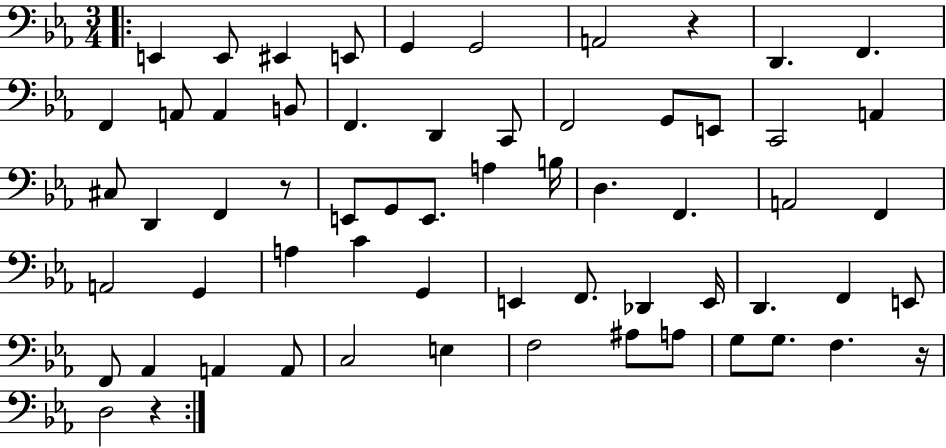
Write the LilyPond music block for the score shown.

{
  \clef bass
  \numericTimeSignature
  \time 3/4
  \key ees \major
  \repeat volta 2 { \bar ".|:" e,4 e,8 eis,4 e,8 | g,4 g,2 | a,2 r4 | d,4. f,4. | \break f,4 a,8 a,4 b,8 | f,4. d,4 c,8 | f,2 g,8 e,8 | c,2 a,4 | \break cis8 d,4 f,4 r8 | e,8 g,8 e,8. a4 b16 | d4. f,4. | a,2 f,4 | \break a,2 g,4 | a4 c'4 g,4 | e,4 f,8. des,4 e,16 | d,4. f,4 e,8 | \break f,8 aes,4 a,4 a,8 | c2 e4 | f2 ais8 a8 | g8 g8. f4. r16 | \break d2 r4 | }
}